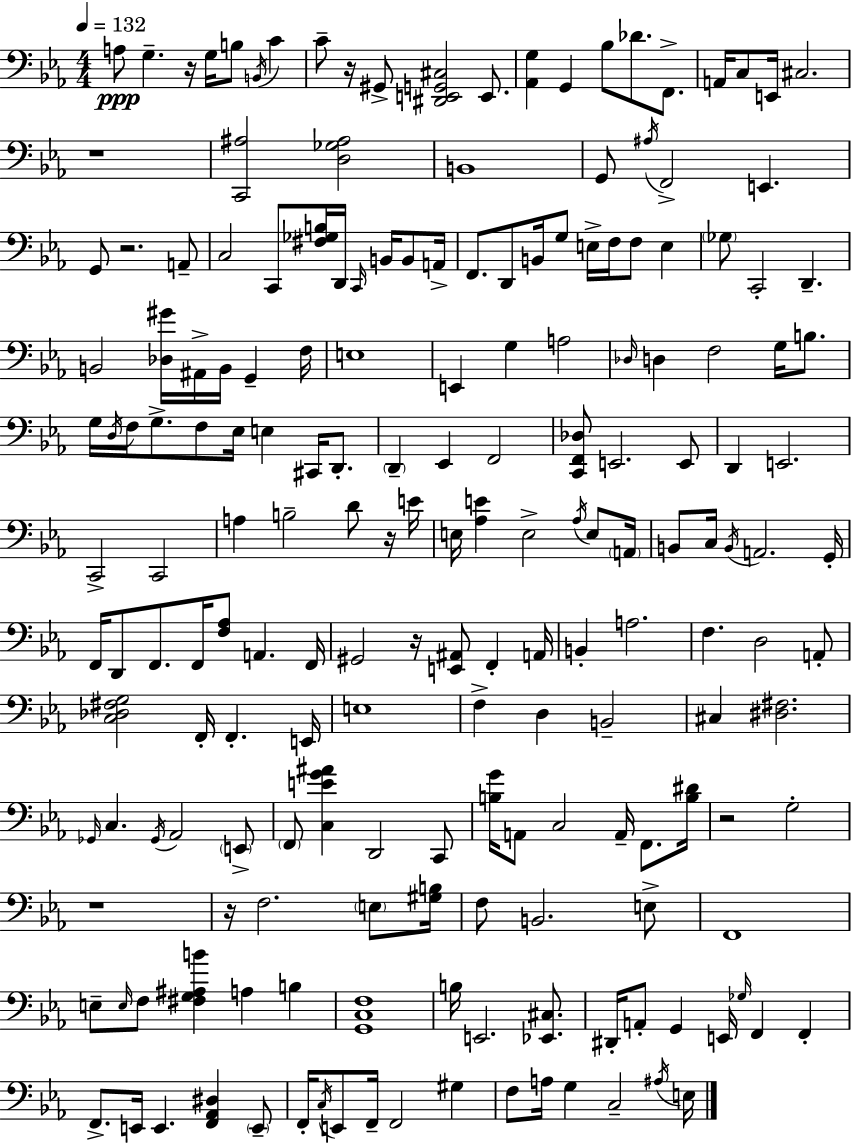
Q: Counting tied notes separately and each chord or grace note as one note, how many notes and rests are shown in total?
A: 188